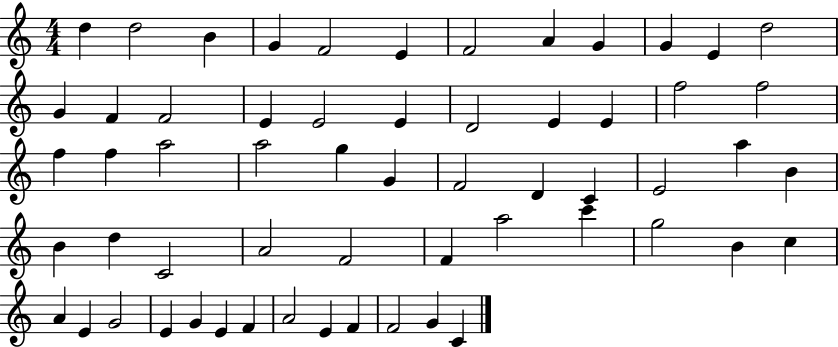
X:1
T:
M:4/4
L:1/8
K:C
d2 d4 B2 | G2 F4 E2 | F4 A2 G2 | G2 E2 d4 |
G2 F2 F4 | E2 E4 E2 | D4 E2 E2 | f4 f4 |
f2 f2 a4 | a4 g2 G2 | F4 D2 C2 | E4 a2 B2 |
B2 d2 C4 | A4 F4 | F2 a4 c'2 | g4 B2 c2 |
A2 E2 G4 | E2 G2 E2 F2 | A4 E2 F2 | F4 G2 C2 |]